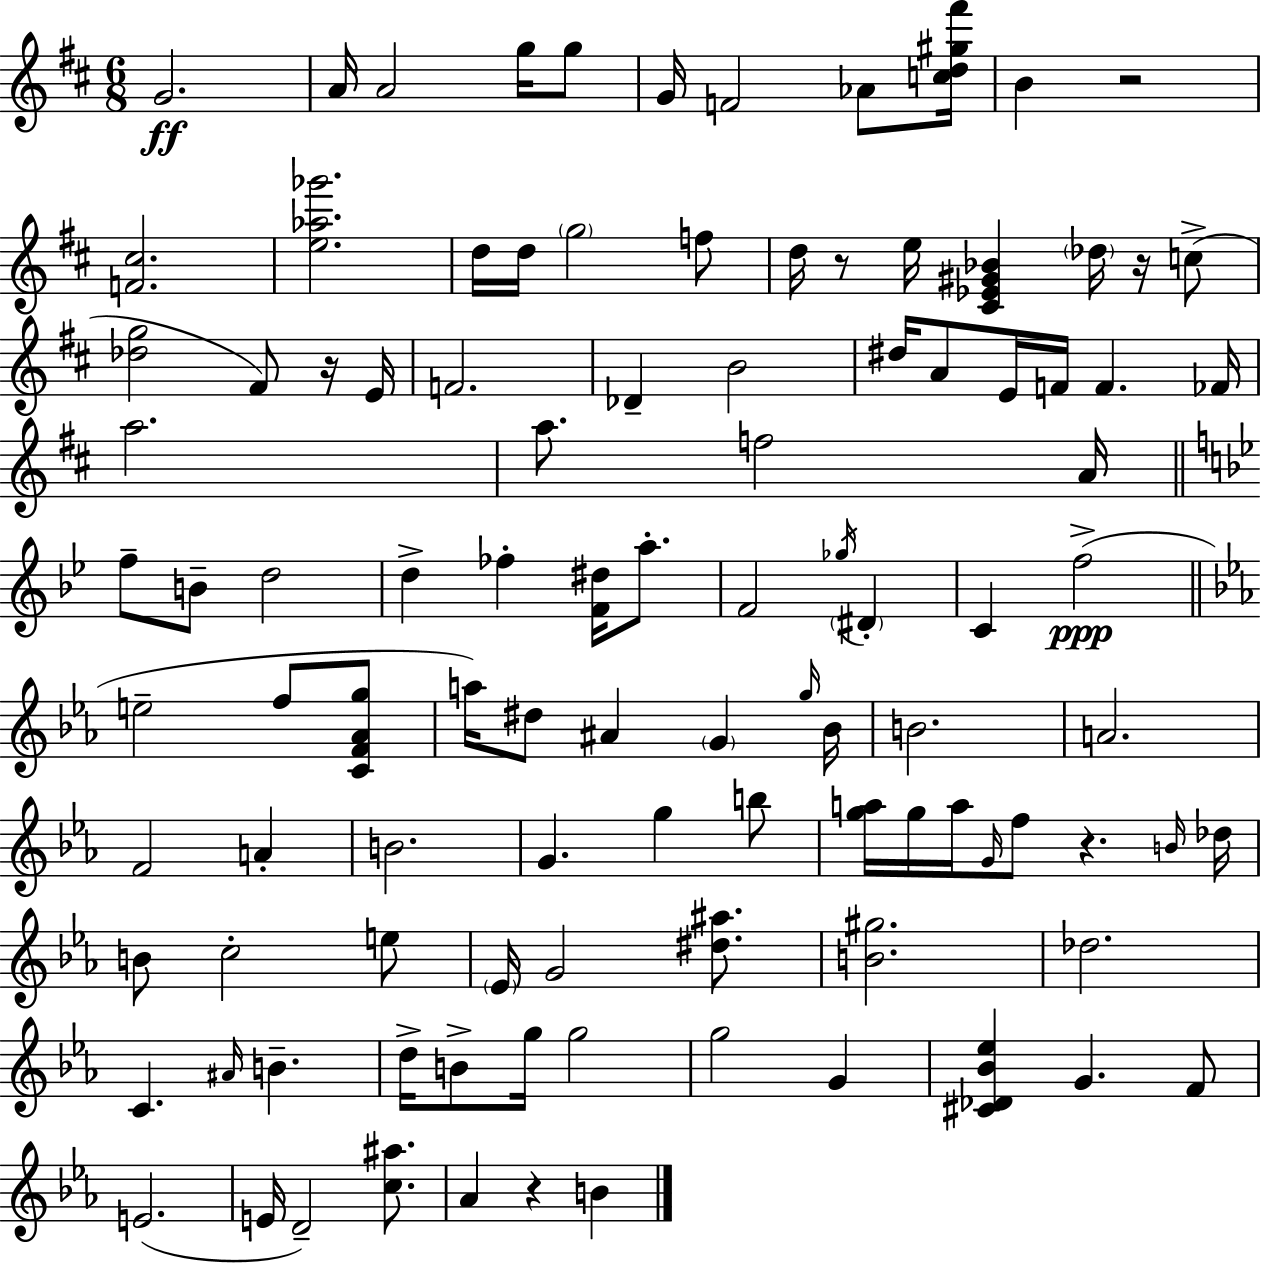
{
  \clef treble
  \numericTimeSignature
  \time 6/8
  \key d \major
  g'2.\ff | a'16 a'2 g''16 g''8 | g'16 f'2 aes'8 <c'' d'' gis'' fis'''>16 | b'4 r2 | \break <f' cis''>2. | <e'' aes'' ges'''>2. | d''16 d''16 \parenthesize g''2 f''8 | d''16 r8 e''16 <cis' ees' gis' bes'>4 \parenthesize des''16 r16 c''8->( | \break <des'' g''>2 fis'8) r16 e'16 | f'2. | des'4-- b'2 | dis''16 a'8 e'16 f'16 f'4. fes'16 | \break a''2. | a''8. f''2 a'16 | \bar "||" \break \key bes \major f''8-- b'8-- d''2 | d''4-> fes''4-. <f' dis''>16 a''8.-. | f'2 \acciaccatura { ges''16 } \parenthesize dis'4-. | c'4 f''2->(\ppp | \break \bar "||" \break \key c \minor e''2-- f''8 <c' f' aes' g''>8 | a''16) dis''8 ais'4 \parenthesize g'4 \grace { g''16 } bes'16 | b'2. | a'2. | \break f'2 a'4-. | b'2. | g'4. g''4 b''8 | <g'' a''>16 g''16 a''16 \grace { g'16 } f''8 r4. \grace { b'16 } des''16 | \break b'8 c''2-. e''8 | \parenthesize ees'16 g'2 <dis'' ais''>8. | <b' gis''>2. | des''2. | \break c'4. \grace { ais'16 } b'4.-- | d''16-> b'8-> g''16 g''2 | g''2 g'4 | <cis' des' bes' ees''>4 g'4. f'8 | \break e'2.( | e'16 d'2--) <c'' ais''>8. | aes'4 r4 b'4 | \bar "|."
}